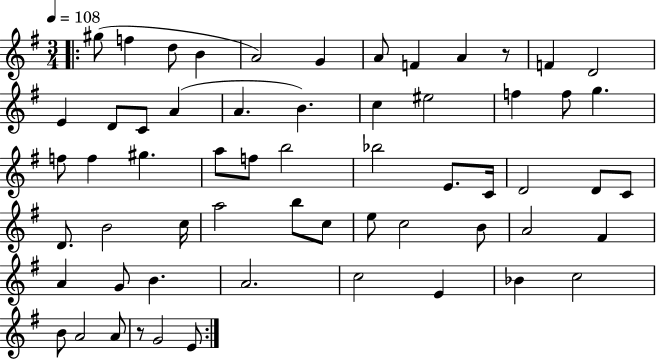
G#5/e F5/q D5/e B4/q A4/h G4/q A4/e F4/q A4/q R/e F4/q D4/h E4/q D4/e C4/e A4/q A4/q. B4/q. C5/q E#5/h F5/q F5/e G5/q. F5/e F5/q G#5/q. A5/e F5/e B5/h Bb5/h E4/e. C4/s D4/h D4/e C4/e D4/e. B4/h C5/s A5/h B5/e C5/e E5/e C5/h B4/e A4/h F#4/q A4/q G4/e B4/q. A4/h. C5/h E4/q Bb4/q C5/h B4/e A4/h A4/e R/e G4/h E4/e